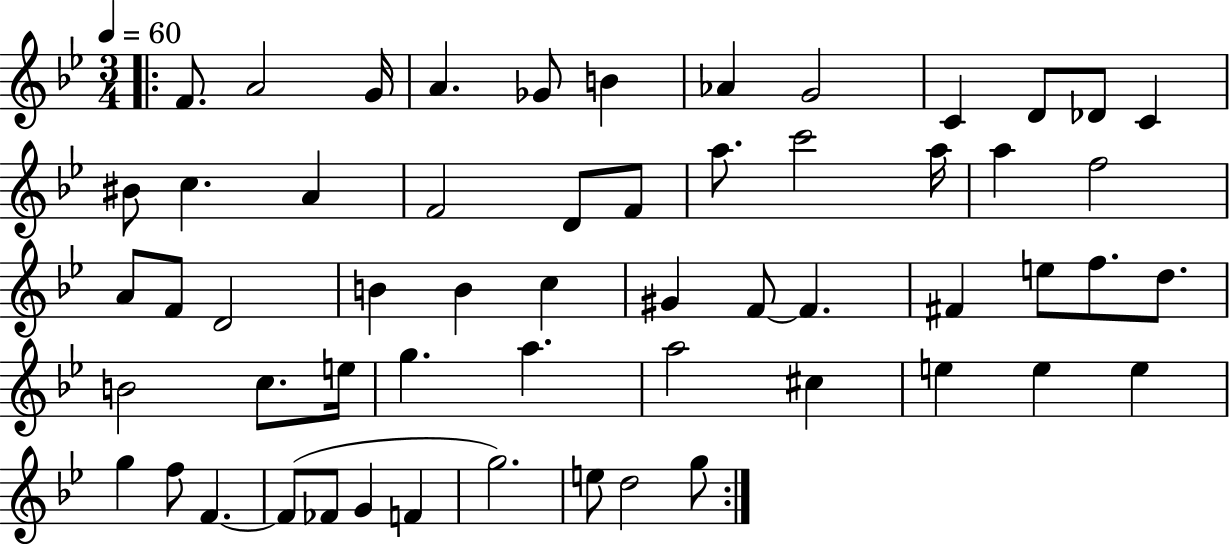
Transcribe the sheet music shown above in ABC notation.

X:1
T:
M:3/4
L:1/8
Q:1/4=60
K:Bb
|: F3/2 A4 G/2 | A3 _G =B2 | _A2 G4 | C2 D _D C2 |
^B c3 A2 | F4 D F | a3/2 c'4 a/2 | a2 f4 |
A F D4 | =B2 =B2 c2 | ^G2 F- F3 | ^F2 =e =f3/2 d3/2 |
=B4 c3/2 =e/2 | g3 a3 | a4 ^c2 | =e2 =e2 =e2 |
g2 f F3- | (F _F G2 =F2 | g6) | =e d4 g :|